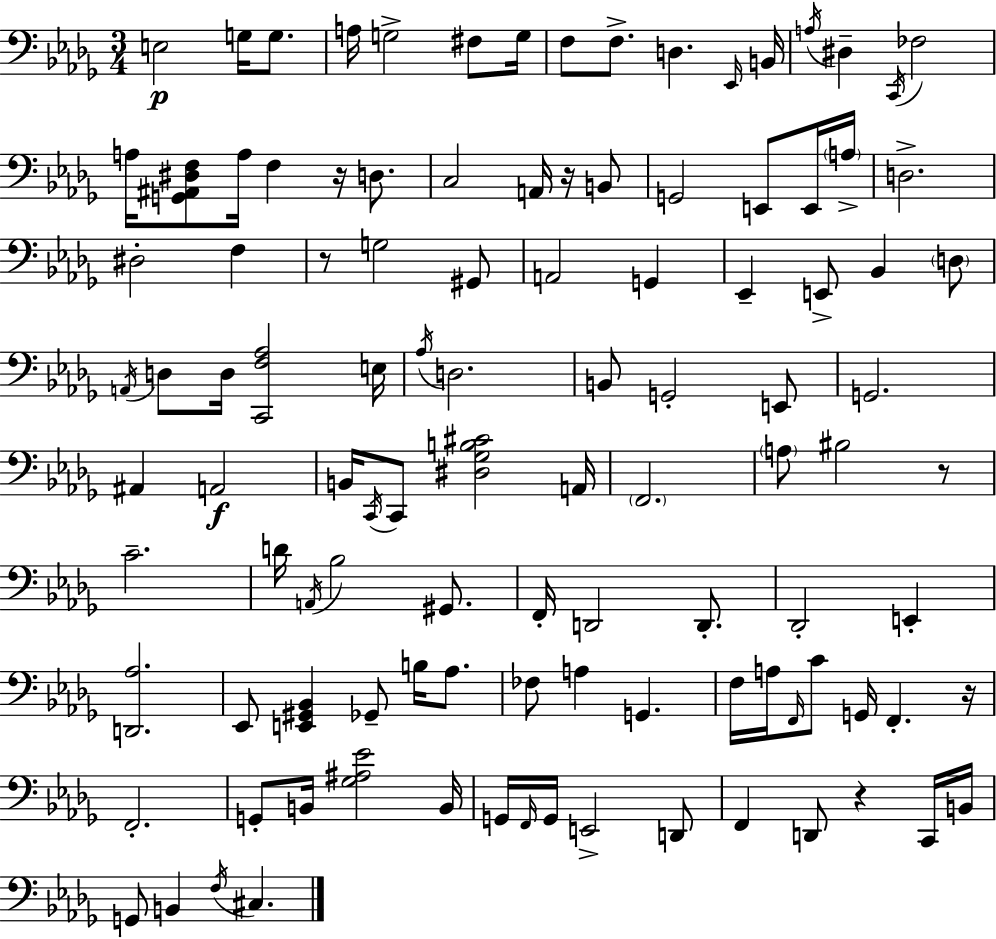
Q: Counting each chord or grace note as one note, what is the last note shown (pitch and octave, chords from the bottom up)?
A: C#3